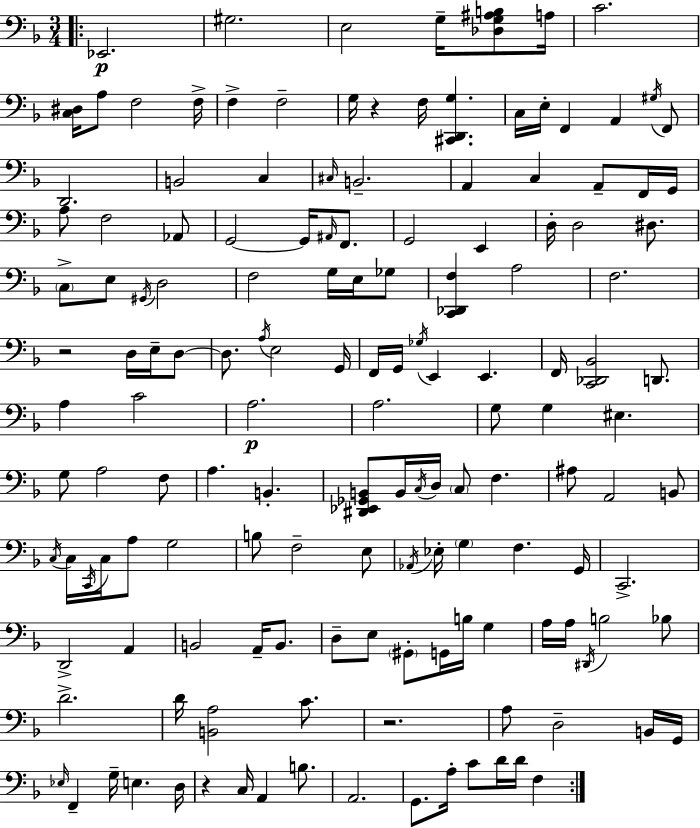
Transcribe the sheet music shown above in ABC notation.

X:1
T:
M:3/4
L:1/8
K:Dm clef=bass
|: !p!_E,,6 | ^G,6 | E,4 !tenuto!G,/2 [_D,G,^A,=B,] =A,/2 | C6 |
[C,^D,]/2 A, F,4 !accent!F,/2 | !accent!F,2 !tenuto!F,4 | G,/2 z2 F,/2 [^C,,D,,G,]3 | C,/2 .E,/2 F,,2 A,,2 {/^G,/2} F,, |
D,,6 | =B,,4 C,2 | {^C,/2} !tenuto!=B,,6 | A,,2 C,2 !tenuto!A,, F,,/2 G,,/2 |
A, F,4 _A,, | G,,4- G,,/2 {^A,,/2} F,,3/2 | G,,4 E,,2 | .D,/2 D,4 ^D,3/2 |
!accent!C, E, {/^G,,/2} D,4 | F,4 G,/2 E,/2 _G, | [C,,_D,,F,]2 A,4 | F,6 |
z4 D,/2 !tenuto!E,/2 D,- | D,3/2 {/A,/2} E,4 G,,/2 | F,,/2 G,,/2 {/_G,/2} E,,2 E,,3 | F,,/2 [C,,_D,,B,,]4 =D,,3/2 |
A,2 C4 | !p!A,6 | A,6 | G, G,2 ^E,3 |
G, A,4 F, | A,3 .=B,,3 | [^D,,_E,,_G,,=B,,] =B,,/2 {/C,/2} =D,/2 C, F,3 | ^A, =A,,4 =B,, |
{/C,/2} C,/2 {/C,,/2} C,/2 A, G,4 | =B, !tenuto!F,4 E, | {/_A,,/2} ._E,/2 G,2 F,3 G,,/2 | !accent!C,,6 |
!accent!D,,4 A,,2 | =B,,4 !tenuto!A,,/2 =B,,3/2 | !tenuto!D, E, .^G,, =G,,/2 =B,/2 =G,2 | A,/2 A,/2 {/^D,,/2} =B,4 _B, |
!accent!D6 | D/2 [=B,,A,]4 C3/2 | z6 | A, !tenuto!D,4 =B,,/2 G,,/2 |
{_E,/2} !tenuto!F,,2 !tenuto!G,/2 =E,3 D,/2 | z2 C,/2 A,,2 =B,3/2 | A,,6 | G,,3/2 .A,/2 C D/2 D/2 F,2 :|